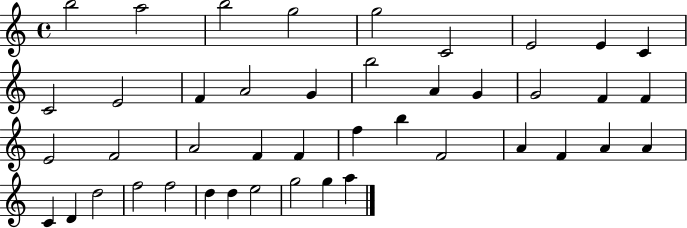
{
  \clef treble
  \time 4/4
  \defaultTimeSignature
  \key c \major
  b''2 a''2 | b''2 g''2 | g''2 c'2 | e'2 e'4 c'4 | \break c'2 e'2 | f'4 a'2 g'4 | b''2 a'4 g'4 | g'2 f'4 f'4 | \break e'2 f'2 | a'2 f'4 f'4 | f''4 b''4 f'2 | a'4 f'4 a'4 a'4 | \break c'4 d'4 d''2 | f''2 f''2 | d''4 d''4 e''2 | g''2 g''4 a''4 | \break \bar "|."
}